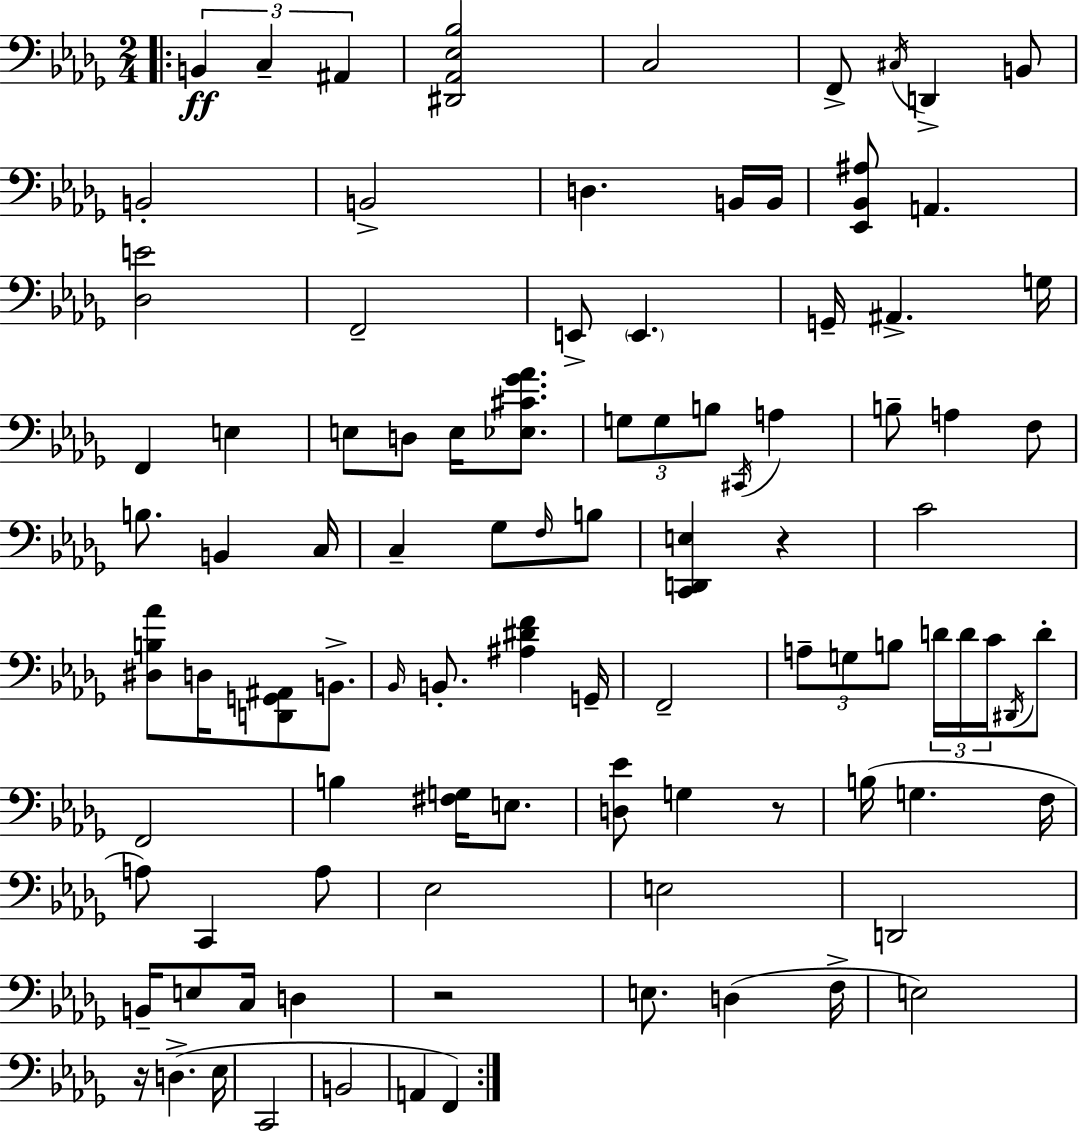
X:1
T:
M:2/4
L:1/8
K:Bbm clef=bass
|: (3!ff!=B,,2 !tenuto!C,2 ^A,,2 | [^D,,A,,E,B,]4 | C,4 | !accent!F,, {/^C,/2} !accent!=D,,2 =B,, |
.=B,,4 | !accent!=B,,4 | =D,3 =B,,/2 =B,,/2 | [E,,B,,^A,] =A,,3 |
[D,=E]4 | !tenuto!F,,4 | !accent!=E,, =E,,3 | !tenuto!=G,,/2 !accent!^A,,3 =G,/2 |
F,,2 =E,2 | =E, =D, =E,/2 [_E,^CGA]3/2 | (3=G, =G, =B, {/^C,,/2} =A,2 | !tenuto!=B, =A,2 F, |
=B,3/2 =B,,2 C,/2 | !tenuto!C,2 G, {F,/2} =B, | [C,,=D,,=E,]2 z2 | C4 |
[^D,=B,A] =D,/2 [=D,,=G,,^A,,] !accent!=B,,3/2 | {B,,/2} .=B,,3/2 [^A,^DF]2 !tenuto!=G,,/2 | !tenuto!F,,4 | (3!tenuto!=A, =G, =B, (3=D/2 =D/2 C/2 {/^D,,/2} .=D |
F,,4 | =B,2 [^F,=G,]/2 =E,3/2 | [=D,E] =G,2 z | (=B,/2 =G,3 F,/2 |
=A,) C,,2 =A, | E,4 | =E,4 | =D,,4 |
!tenuto!=B,,/2 =E, C,/2 =D,2 | z4 | =E,3/2 (=D,2 !accent!F,/2 | =E,4) |
z/2 (!accent!=D,3 E,/2 | C,,4 | =B,,4 | =A,,2 F,,2) :|